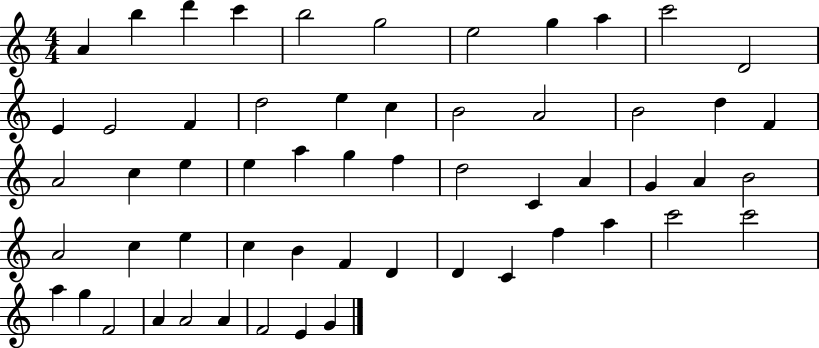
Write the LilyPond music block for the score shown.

{
  \clef treble
  \numericTimeSignature
  \time 4/4
  \key c \major
  a'4 b''4 d'''4 c'''4 | b''2 g''2 | e''2 g''4 a''4 | c'''2 d'2 | \break e'4 e'2 f'4 | d''2 e''4 c''4 | b'2 a'2 | b'2 d''4 f'4 | \break a'2 c''4 e''4 | e''4 a''4 g''4 f''4 | d''2 c'4 a'4 | g'4 a'4 b'2 | \break a'2 c''4 e''4 | c''4 b'4 f'4 d'4 | d'4 c'4 f''4 a''4 | c'''2 c'''2 | \break a''4 g''4 f'2 | a'4 a'2 a'4 | f'2 e'4 g'4 | \bar "|."
}